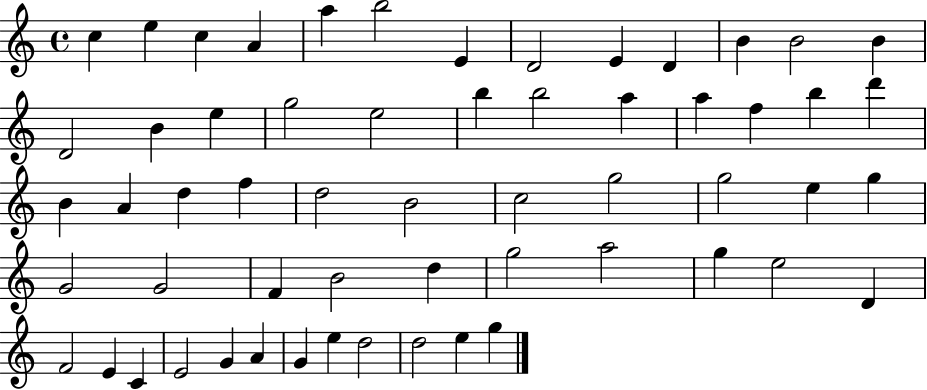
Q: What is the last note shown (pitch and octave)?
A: G5